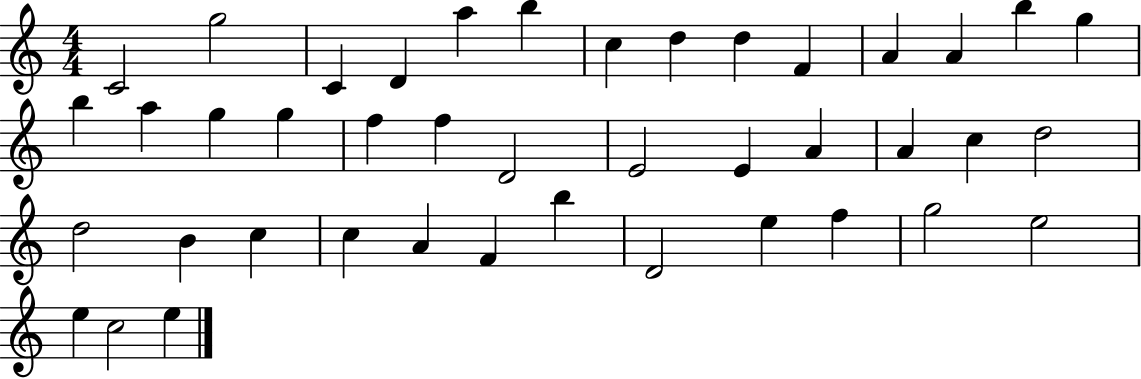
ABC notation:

X:1
T:
M:4/4
L:1/8
K:C
C4 g4 | C2 D2 a2 b2 | c2 d2 d2 F2 | A2 A2 b2 g2 |
b2 a2 g2 g2 | f2 f2 D4 | E4 E2 A2 | A2 c2 d4 |
d4 B2 c2 | c2 A2 F2 b2 | D4 e2 f2 | g4 e4 |
e2 c4 e2 |]